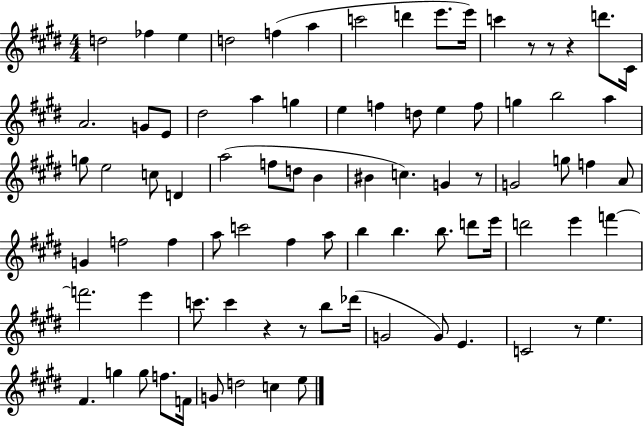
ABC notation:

X:1
T:
M:4/4
L:1/8
K:E
=d4 _f2 e2 | =d4 (=f2 a2 | =c'4 =d'2 e'3/2 e'/2) | =c'2 z z z2 =d'3/2 ^C/2 |
A6 =G E | d4 a2 =g2 | e2 =f2 =d e2 =f | =g2 b4 a2 |
=g e4 =c =D2 | (a4 =f =d B2 | ^B2 =c3) =G2 z | =G4 =g =f2 A |
=G2 =f4 =f2 | a =c'4 f2 a | b2 b3 b3/2 =d' e'/2 | =d'4 e'2 =f'2- |
=f'6 e'2 | =c'3/2 =c'2 z2 z b (_d'/2 | =G4 =G) E3 | =C4 z e3 |
F3 =g2 =g =f3/2 =F/2 | =G =d4 =c2 e |]